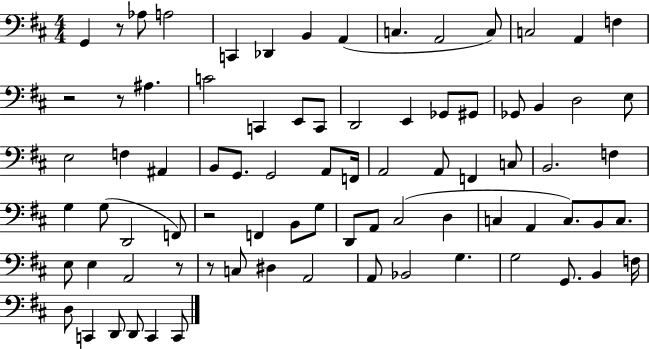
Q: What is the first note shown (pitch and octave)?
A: G2